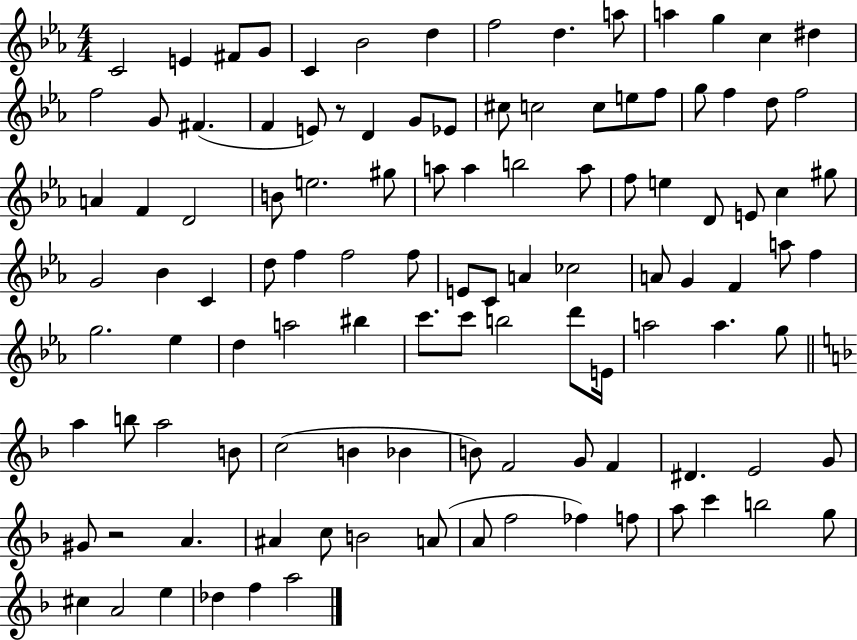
{
  \clef treble
  \numericTimeSignature
  \time 4/4
  \key ees \major
  c'2 e'4 fis'8 g'8 | c'4 bes'2 d''4 | f''2 d''4. a''8 | a''4 g''4 c''4 dis''4 | \break f''2 g'8 fis'4.( | f'4 e'8) r8 d'4 g'8 ees'8 | cis''8 c''2 c''8 e''8 f''8 | g''8 f''4 d''8 f''2 | \break a'4 f'4 d'2 | b'8 e''2. gis''8 | a''8 a''4 b''2 a''8 | f''8 e''4 d'8 e'8 c''4 gis''8 | \break g'2 bes'4 c'4 | d''8 f''4 f''2 f''8 | e'8 c'8 a'4 ces''2 | a'8 g'4 f'4 a''8 f''4 | \break g''2. ees''4 | d''4 a''2 bis''4 | c'''8. c'''8 b''2 d'''8 e'16 | a''2 a''4. g''8 | \break \bar "||" \break \key f \major a''4 b''8 a''2 b'8 | c''2( b'4 bes'4 | b'8) f'2 g'8 f'4 | dis'4. e'2 g'8 | \break gis'8 r2 a'4. | ais'4 c''8 b'2 a'8( | a'8 f''2 fes''4) f''8 | a''8 c'''4 b''2 g''8 | \break cis''4 a'2 e''4 | des''4 f''4 a''2 | \bar "|."
}